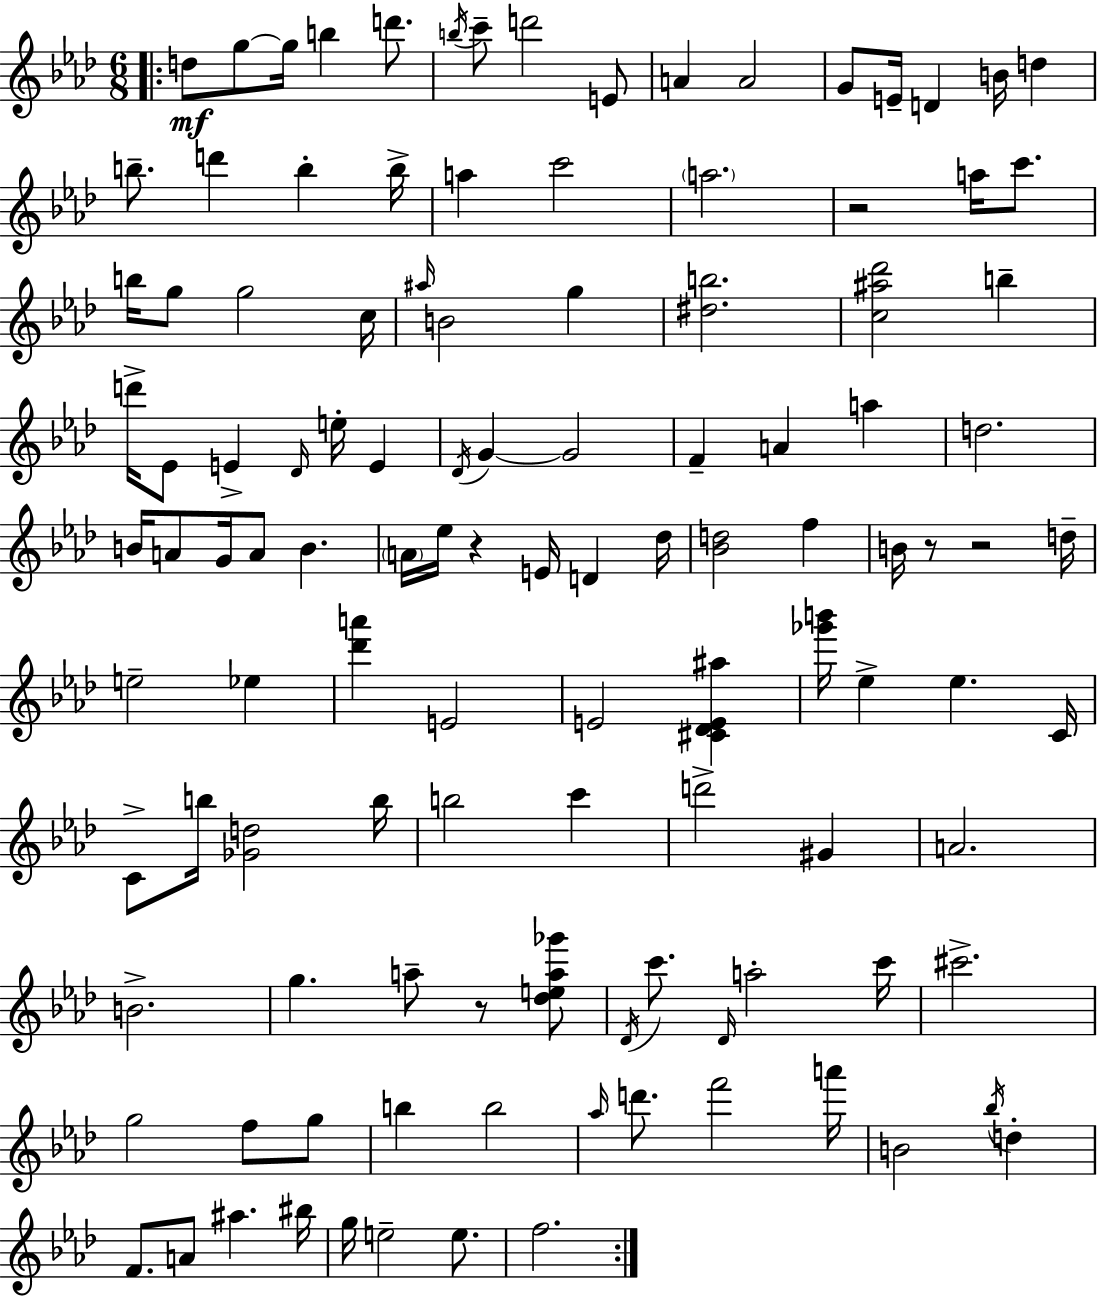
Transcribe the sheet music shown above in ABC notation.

X:1
T:
M:6/8
L:1/8
K:Ab
|: !mf!=d g- g/2 =b2 =d'3/2 | {/=b/2} !tenuto!c' =d'4 =E | =A2 =A4 | G !tenuto!=E/2 =D2 =B/2 =d2 |
!tenuto!=b3/2 =d'2 .=b2 !accent!=b/2 | =a2 c'4 | =a6 | z4 =a/2 c'3/2 |
=b/2 g g4 c/2 | {^a/2} =B4 g2 | [^d=b]6 | [c^ad']4 !tenuto!=b2 |
!accent!=d'/2 E !accent!=E2 {_D/2} .=e/2 =E2 | {/D/2} G2- G4 | !tenuto!F2 =A2 =a2 | =d6 |
=B/2 =A G/2 =A =B3 | =A/2 e/2 z2 =E/2 =D2 _d/2 | [B=d]4 f2 | =B/2 z z4 !tenuto!=d/2 |
!tenuto!=e4 _e2 | [d'=a']2 =E4 | =E4 [^CD=E^a]2 | [_g'=b']/2 !accent!e2 e3 C/2 |
!accent!C =b/2 [_G=d]4 =b/2 | =b4 c'2 | !accent!=d'4 ^G2 | =A6 |
!accent!=B6 | g3 !tenuto!=a z [d=e=a_g'] | {/D/2} c'3/2 {D/2} .=a4 c'/2 | !accent!^c'6 |
g4 f g | =b2 =b4 | {a/2} =d'3/2 f'4 =a'/2 | =B4 {/_b/2} .=d2 |
F3/2 =A ^a3 ^b/2 | g/2 !tenuto!=e4 =e3/2 | f6 :|